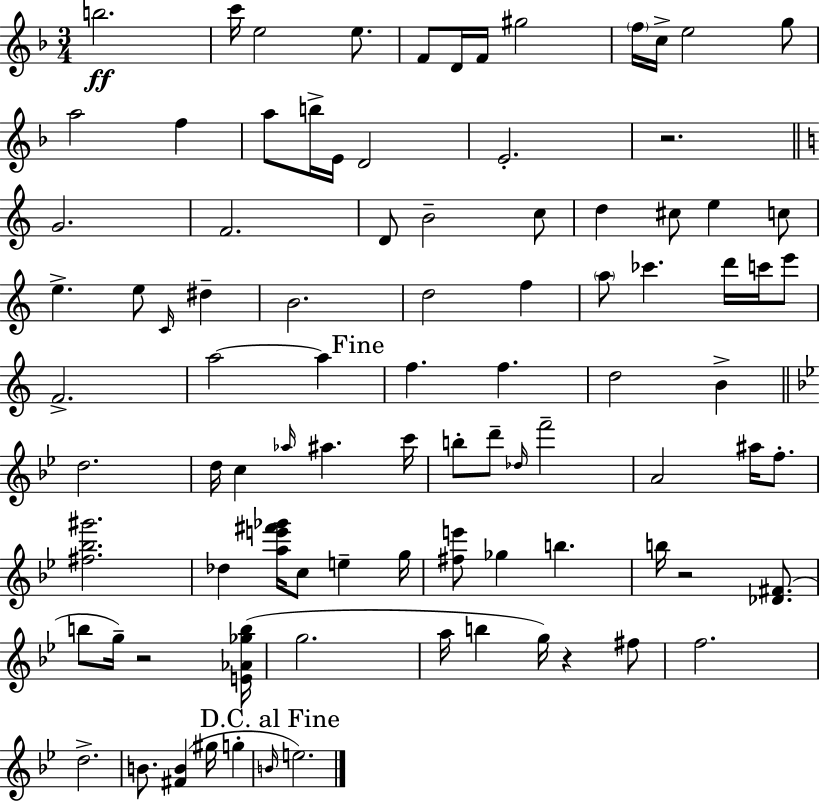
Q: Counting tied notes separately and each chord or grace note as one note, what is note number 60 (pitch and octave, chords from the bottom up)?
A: F5